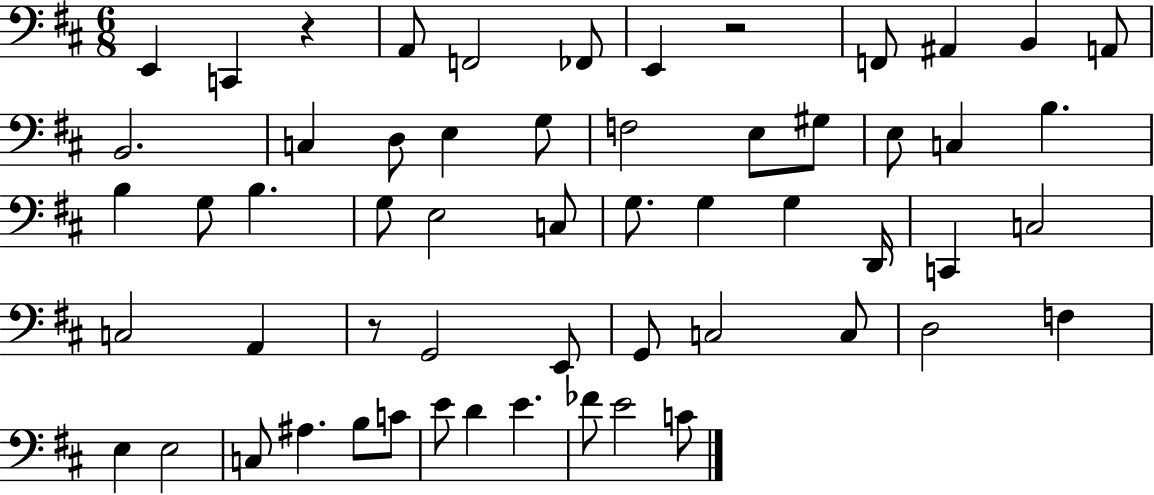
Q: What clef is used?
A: bass